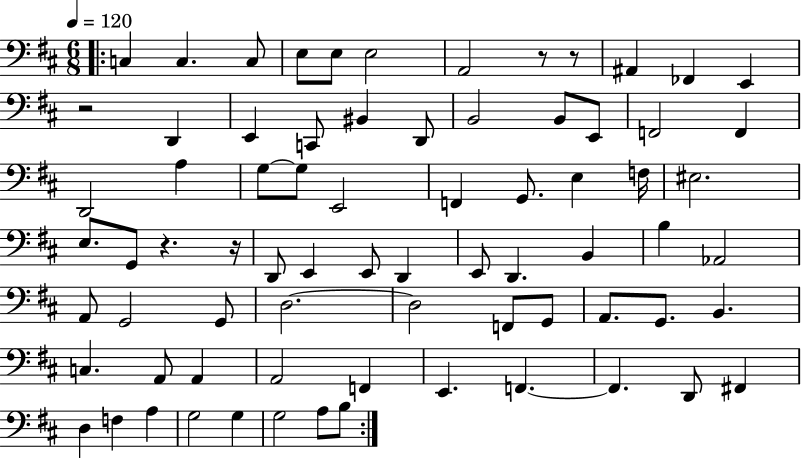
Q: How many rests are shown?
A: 5